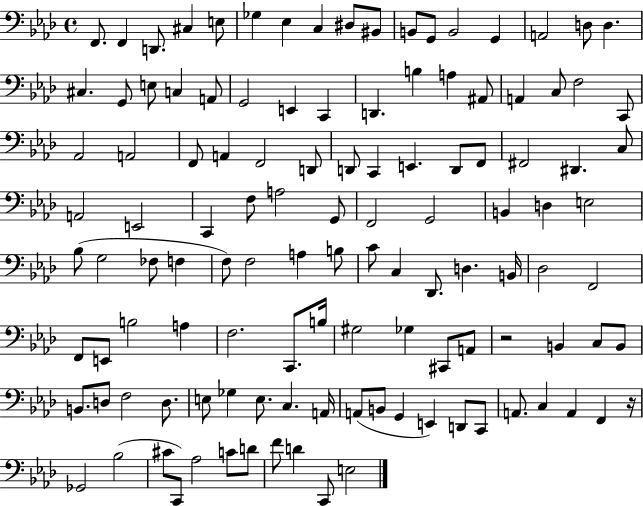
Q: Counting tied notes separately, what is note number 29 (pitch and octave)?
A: A#2